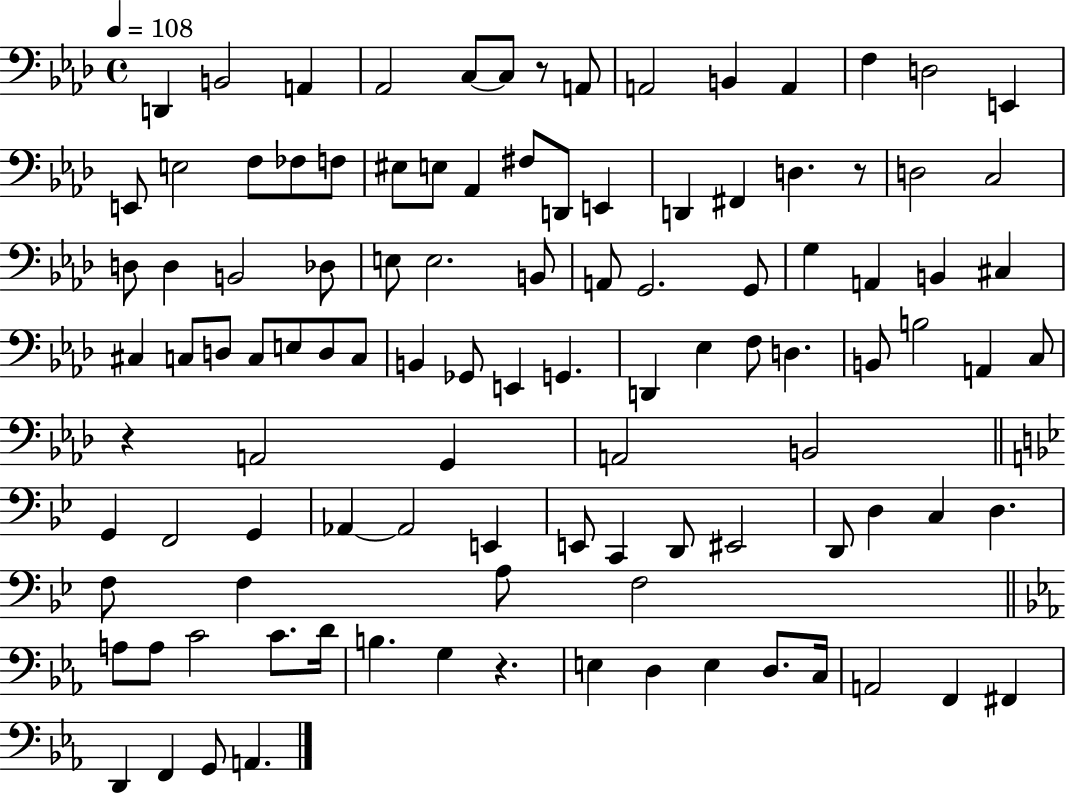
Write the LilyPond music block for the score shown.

{
  \clef bass
  \time 4/4
  \defaultTimeSignature
  \key aes \major
  \tempo 4 = 108
  d,4 b,2 a,4 | aes,2 c8~ c8 r8 a,8 | a,2 b,4 a,4 | f4 d2 e,4 | \break e,8 e2 f8 fes8 f8 | eis8 e8 aes,4 fis8 d,8 e,4 | d,4 fis,4 d4. r8 | d2 c2 | \break d8 d4 b,2 des8 | e8 e2. b,8 | a,8 g,2. g,8 | g4 a,4 b,4 cis4 | \break cis4 c8 d8 c8 e8 d8 c8 | b,4 ges,8 e,4 g,4. | d,4 ees4 f8 d4. | b,8 b2 a,4 c8 | \break r4 a,2 g,4 | a,2 b,2 | \bar "||" \break \key g \minor g,4 f,2 g,4 | aes,4~ aes,2 e,4 | e,8 c,4 d,8 eis,2 | d,8 d4 c4 d4. | \break f8 f4 a8 f2 | \bar "||" \break \key ees \major a8 a8 c'2 c'8. d'16 | b4. g4 r4. | e4 d4 e4 d8. c16 | a,2 f,4 fis,4 | \break d,4 f,4 g,8 a,4. | \bar "|."
}